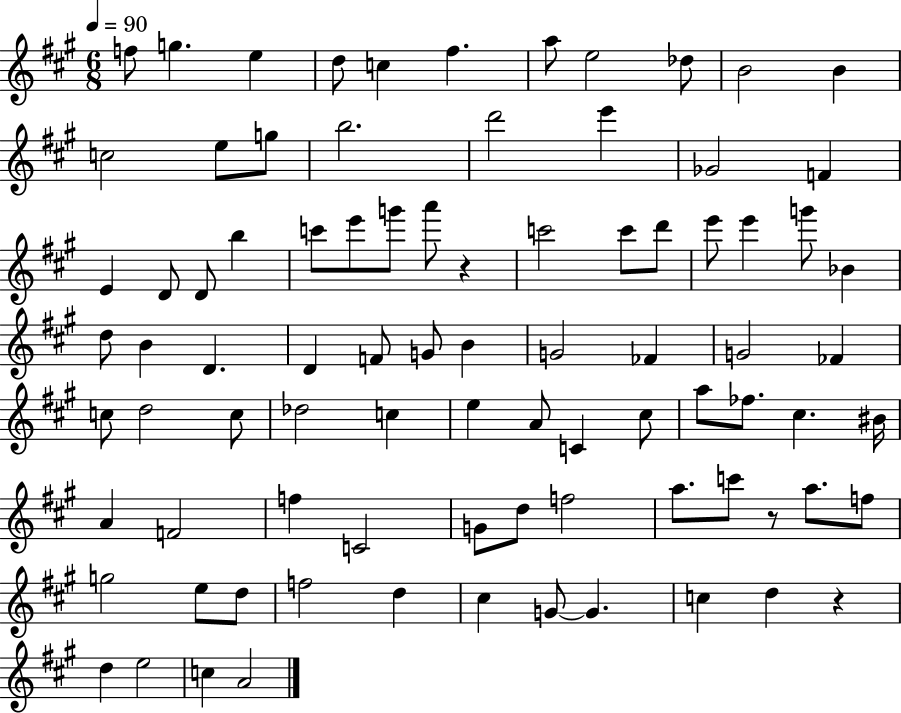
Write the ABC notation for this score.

X:1
T:
M:6/8
L:1/8
Q:1/4=90
K:A
=f =g3 e2 | d =c2 f3 | a e4 _d | B4 B2 |
=c4 e =g | b6 | d'4 e'2 | _G4 =F2 |
E2 D D b2 | =c' e' =g' a' z2 | =c'4 =c' d' | e' e'2 =g' _B2 |
d B2 D3 | D2 =F =G B2 | =G4 _F2 | =G4 _F2 |
=c d4 =c | _d4 =c2 | e2 A =C2 ^c | a _f3/2 c3 ^B/2 |
A2 =F4 | =f2 =C4 | =G d =f4 | a3/2 =c' z a3/2 =f |
=g4 e d | =f4 d2 | c2 =G- =G3 | =c2 d2 z2 |
d2 e4 | =c2 A4 |]